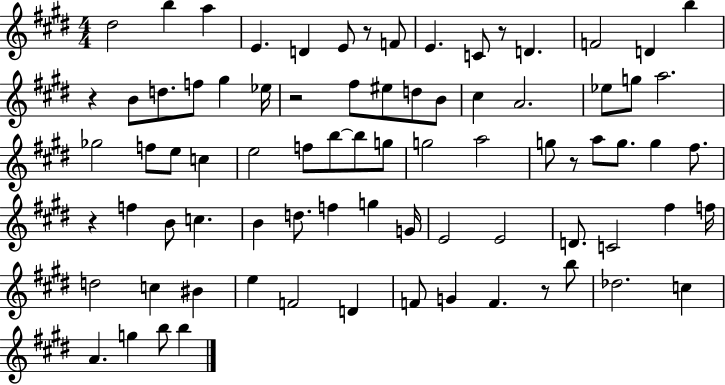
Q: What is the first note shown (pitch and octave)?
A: D#5